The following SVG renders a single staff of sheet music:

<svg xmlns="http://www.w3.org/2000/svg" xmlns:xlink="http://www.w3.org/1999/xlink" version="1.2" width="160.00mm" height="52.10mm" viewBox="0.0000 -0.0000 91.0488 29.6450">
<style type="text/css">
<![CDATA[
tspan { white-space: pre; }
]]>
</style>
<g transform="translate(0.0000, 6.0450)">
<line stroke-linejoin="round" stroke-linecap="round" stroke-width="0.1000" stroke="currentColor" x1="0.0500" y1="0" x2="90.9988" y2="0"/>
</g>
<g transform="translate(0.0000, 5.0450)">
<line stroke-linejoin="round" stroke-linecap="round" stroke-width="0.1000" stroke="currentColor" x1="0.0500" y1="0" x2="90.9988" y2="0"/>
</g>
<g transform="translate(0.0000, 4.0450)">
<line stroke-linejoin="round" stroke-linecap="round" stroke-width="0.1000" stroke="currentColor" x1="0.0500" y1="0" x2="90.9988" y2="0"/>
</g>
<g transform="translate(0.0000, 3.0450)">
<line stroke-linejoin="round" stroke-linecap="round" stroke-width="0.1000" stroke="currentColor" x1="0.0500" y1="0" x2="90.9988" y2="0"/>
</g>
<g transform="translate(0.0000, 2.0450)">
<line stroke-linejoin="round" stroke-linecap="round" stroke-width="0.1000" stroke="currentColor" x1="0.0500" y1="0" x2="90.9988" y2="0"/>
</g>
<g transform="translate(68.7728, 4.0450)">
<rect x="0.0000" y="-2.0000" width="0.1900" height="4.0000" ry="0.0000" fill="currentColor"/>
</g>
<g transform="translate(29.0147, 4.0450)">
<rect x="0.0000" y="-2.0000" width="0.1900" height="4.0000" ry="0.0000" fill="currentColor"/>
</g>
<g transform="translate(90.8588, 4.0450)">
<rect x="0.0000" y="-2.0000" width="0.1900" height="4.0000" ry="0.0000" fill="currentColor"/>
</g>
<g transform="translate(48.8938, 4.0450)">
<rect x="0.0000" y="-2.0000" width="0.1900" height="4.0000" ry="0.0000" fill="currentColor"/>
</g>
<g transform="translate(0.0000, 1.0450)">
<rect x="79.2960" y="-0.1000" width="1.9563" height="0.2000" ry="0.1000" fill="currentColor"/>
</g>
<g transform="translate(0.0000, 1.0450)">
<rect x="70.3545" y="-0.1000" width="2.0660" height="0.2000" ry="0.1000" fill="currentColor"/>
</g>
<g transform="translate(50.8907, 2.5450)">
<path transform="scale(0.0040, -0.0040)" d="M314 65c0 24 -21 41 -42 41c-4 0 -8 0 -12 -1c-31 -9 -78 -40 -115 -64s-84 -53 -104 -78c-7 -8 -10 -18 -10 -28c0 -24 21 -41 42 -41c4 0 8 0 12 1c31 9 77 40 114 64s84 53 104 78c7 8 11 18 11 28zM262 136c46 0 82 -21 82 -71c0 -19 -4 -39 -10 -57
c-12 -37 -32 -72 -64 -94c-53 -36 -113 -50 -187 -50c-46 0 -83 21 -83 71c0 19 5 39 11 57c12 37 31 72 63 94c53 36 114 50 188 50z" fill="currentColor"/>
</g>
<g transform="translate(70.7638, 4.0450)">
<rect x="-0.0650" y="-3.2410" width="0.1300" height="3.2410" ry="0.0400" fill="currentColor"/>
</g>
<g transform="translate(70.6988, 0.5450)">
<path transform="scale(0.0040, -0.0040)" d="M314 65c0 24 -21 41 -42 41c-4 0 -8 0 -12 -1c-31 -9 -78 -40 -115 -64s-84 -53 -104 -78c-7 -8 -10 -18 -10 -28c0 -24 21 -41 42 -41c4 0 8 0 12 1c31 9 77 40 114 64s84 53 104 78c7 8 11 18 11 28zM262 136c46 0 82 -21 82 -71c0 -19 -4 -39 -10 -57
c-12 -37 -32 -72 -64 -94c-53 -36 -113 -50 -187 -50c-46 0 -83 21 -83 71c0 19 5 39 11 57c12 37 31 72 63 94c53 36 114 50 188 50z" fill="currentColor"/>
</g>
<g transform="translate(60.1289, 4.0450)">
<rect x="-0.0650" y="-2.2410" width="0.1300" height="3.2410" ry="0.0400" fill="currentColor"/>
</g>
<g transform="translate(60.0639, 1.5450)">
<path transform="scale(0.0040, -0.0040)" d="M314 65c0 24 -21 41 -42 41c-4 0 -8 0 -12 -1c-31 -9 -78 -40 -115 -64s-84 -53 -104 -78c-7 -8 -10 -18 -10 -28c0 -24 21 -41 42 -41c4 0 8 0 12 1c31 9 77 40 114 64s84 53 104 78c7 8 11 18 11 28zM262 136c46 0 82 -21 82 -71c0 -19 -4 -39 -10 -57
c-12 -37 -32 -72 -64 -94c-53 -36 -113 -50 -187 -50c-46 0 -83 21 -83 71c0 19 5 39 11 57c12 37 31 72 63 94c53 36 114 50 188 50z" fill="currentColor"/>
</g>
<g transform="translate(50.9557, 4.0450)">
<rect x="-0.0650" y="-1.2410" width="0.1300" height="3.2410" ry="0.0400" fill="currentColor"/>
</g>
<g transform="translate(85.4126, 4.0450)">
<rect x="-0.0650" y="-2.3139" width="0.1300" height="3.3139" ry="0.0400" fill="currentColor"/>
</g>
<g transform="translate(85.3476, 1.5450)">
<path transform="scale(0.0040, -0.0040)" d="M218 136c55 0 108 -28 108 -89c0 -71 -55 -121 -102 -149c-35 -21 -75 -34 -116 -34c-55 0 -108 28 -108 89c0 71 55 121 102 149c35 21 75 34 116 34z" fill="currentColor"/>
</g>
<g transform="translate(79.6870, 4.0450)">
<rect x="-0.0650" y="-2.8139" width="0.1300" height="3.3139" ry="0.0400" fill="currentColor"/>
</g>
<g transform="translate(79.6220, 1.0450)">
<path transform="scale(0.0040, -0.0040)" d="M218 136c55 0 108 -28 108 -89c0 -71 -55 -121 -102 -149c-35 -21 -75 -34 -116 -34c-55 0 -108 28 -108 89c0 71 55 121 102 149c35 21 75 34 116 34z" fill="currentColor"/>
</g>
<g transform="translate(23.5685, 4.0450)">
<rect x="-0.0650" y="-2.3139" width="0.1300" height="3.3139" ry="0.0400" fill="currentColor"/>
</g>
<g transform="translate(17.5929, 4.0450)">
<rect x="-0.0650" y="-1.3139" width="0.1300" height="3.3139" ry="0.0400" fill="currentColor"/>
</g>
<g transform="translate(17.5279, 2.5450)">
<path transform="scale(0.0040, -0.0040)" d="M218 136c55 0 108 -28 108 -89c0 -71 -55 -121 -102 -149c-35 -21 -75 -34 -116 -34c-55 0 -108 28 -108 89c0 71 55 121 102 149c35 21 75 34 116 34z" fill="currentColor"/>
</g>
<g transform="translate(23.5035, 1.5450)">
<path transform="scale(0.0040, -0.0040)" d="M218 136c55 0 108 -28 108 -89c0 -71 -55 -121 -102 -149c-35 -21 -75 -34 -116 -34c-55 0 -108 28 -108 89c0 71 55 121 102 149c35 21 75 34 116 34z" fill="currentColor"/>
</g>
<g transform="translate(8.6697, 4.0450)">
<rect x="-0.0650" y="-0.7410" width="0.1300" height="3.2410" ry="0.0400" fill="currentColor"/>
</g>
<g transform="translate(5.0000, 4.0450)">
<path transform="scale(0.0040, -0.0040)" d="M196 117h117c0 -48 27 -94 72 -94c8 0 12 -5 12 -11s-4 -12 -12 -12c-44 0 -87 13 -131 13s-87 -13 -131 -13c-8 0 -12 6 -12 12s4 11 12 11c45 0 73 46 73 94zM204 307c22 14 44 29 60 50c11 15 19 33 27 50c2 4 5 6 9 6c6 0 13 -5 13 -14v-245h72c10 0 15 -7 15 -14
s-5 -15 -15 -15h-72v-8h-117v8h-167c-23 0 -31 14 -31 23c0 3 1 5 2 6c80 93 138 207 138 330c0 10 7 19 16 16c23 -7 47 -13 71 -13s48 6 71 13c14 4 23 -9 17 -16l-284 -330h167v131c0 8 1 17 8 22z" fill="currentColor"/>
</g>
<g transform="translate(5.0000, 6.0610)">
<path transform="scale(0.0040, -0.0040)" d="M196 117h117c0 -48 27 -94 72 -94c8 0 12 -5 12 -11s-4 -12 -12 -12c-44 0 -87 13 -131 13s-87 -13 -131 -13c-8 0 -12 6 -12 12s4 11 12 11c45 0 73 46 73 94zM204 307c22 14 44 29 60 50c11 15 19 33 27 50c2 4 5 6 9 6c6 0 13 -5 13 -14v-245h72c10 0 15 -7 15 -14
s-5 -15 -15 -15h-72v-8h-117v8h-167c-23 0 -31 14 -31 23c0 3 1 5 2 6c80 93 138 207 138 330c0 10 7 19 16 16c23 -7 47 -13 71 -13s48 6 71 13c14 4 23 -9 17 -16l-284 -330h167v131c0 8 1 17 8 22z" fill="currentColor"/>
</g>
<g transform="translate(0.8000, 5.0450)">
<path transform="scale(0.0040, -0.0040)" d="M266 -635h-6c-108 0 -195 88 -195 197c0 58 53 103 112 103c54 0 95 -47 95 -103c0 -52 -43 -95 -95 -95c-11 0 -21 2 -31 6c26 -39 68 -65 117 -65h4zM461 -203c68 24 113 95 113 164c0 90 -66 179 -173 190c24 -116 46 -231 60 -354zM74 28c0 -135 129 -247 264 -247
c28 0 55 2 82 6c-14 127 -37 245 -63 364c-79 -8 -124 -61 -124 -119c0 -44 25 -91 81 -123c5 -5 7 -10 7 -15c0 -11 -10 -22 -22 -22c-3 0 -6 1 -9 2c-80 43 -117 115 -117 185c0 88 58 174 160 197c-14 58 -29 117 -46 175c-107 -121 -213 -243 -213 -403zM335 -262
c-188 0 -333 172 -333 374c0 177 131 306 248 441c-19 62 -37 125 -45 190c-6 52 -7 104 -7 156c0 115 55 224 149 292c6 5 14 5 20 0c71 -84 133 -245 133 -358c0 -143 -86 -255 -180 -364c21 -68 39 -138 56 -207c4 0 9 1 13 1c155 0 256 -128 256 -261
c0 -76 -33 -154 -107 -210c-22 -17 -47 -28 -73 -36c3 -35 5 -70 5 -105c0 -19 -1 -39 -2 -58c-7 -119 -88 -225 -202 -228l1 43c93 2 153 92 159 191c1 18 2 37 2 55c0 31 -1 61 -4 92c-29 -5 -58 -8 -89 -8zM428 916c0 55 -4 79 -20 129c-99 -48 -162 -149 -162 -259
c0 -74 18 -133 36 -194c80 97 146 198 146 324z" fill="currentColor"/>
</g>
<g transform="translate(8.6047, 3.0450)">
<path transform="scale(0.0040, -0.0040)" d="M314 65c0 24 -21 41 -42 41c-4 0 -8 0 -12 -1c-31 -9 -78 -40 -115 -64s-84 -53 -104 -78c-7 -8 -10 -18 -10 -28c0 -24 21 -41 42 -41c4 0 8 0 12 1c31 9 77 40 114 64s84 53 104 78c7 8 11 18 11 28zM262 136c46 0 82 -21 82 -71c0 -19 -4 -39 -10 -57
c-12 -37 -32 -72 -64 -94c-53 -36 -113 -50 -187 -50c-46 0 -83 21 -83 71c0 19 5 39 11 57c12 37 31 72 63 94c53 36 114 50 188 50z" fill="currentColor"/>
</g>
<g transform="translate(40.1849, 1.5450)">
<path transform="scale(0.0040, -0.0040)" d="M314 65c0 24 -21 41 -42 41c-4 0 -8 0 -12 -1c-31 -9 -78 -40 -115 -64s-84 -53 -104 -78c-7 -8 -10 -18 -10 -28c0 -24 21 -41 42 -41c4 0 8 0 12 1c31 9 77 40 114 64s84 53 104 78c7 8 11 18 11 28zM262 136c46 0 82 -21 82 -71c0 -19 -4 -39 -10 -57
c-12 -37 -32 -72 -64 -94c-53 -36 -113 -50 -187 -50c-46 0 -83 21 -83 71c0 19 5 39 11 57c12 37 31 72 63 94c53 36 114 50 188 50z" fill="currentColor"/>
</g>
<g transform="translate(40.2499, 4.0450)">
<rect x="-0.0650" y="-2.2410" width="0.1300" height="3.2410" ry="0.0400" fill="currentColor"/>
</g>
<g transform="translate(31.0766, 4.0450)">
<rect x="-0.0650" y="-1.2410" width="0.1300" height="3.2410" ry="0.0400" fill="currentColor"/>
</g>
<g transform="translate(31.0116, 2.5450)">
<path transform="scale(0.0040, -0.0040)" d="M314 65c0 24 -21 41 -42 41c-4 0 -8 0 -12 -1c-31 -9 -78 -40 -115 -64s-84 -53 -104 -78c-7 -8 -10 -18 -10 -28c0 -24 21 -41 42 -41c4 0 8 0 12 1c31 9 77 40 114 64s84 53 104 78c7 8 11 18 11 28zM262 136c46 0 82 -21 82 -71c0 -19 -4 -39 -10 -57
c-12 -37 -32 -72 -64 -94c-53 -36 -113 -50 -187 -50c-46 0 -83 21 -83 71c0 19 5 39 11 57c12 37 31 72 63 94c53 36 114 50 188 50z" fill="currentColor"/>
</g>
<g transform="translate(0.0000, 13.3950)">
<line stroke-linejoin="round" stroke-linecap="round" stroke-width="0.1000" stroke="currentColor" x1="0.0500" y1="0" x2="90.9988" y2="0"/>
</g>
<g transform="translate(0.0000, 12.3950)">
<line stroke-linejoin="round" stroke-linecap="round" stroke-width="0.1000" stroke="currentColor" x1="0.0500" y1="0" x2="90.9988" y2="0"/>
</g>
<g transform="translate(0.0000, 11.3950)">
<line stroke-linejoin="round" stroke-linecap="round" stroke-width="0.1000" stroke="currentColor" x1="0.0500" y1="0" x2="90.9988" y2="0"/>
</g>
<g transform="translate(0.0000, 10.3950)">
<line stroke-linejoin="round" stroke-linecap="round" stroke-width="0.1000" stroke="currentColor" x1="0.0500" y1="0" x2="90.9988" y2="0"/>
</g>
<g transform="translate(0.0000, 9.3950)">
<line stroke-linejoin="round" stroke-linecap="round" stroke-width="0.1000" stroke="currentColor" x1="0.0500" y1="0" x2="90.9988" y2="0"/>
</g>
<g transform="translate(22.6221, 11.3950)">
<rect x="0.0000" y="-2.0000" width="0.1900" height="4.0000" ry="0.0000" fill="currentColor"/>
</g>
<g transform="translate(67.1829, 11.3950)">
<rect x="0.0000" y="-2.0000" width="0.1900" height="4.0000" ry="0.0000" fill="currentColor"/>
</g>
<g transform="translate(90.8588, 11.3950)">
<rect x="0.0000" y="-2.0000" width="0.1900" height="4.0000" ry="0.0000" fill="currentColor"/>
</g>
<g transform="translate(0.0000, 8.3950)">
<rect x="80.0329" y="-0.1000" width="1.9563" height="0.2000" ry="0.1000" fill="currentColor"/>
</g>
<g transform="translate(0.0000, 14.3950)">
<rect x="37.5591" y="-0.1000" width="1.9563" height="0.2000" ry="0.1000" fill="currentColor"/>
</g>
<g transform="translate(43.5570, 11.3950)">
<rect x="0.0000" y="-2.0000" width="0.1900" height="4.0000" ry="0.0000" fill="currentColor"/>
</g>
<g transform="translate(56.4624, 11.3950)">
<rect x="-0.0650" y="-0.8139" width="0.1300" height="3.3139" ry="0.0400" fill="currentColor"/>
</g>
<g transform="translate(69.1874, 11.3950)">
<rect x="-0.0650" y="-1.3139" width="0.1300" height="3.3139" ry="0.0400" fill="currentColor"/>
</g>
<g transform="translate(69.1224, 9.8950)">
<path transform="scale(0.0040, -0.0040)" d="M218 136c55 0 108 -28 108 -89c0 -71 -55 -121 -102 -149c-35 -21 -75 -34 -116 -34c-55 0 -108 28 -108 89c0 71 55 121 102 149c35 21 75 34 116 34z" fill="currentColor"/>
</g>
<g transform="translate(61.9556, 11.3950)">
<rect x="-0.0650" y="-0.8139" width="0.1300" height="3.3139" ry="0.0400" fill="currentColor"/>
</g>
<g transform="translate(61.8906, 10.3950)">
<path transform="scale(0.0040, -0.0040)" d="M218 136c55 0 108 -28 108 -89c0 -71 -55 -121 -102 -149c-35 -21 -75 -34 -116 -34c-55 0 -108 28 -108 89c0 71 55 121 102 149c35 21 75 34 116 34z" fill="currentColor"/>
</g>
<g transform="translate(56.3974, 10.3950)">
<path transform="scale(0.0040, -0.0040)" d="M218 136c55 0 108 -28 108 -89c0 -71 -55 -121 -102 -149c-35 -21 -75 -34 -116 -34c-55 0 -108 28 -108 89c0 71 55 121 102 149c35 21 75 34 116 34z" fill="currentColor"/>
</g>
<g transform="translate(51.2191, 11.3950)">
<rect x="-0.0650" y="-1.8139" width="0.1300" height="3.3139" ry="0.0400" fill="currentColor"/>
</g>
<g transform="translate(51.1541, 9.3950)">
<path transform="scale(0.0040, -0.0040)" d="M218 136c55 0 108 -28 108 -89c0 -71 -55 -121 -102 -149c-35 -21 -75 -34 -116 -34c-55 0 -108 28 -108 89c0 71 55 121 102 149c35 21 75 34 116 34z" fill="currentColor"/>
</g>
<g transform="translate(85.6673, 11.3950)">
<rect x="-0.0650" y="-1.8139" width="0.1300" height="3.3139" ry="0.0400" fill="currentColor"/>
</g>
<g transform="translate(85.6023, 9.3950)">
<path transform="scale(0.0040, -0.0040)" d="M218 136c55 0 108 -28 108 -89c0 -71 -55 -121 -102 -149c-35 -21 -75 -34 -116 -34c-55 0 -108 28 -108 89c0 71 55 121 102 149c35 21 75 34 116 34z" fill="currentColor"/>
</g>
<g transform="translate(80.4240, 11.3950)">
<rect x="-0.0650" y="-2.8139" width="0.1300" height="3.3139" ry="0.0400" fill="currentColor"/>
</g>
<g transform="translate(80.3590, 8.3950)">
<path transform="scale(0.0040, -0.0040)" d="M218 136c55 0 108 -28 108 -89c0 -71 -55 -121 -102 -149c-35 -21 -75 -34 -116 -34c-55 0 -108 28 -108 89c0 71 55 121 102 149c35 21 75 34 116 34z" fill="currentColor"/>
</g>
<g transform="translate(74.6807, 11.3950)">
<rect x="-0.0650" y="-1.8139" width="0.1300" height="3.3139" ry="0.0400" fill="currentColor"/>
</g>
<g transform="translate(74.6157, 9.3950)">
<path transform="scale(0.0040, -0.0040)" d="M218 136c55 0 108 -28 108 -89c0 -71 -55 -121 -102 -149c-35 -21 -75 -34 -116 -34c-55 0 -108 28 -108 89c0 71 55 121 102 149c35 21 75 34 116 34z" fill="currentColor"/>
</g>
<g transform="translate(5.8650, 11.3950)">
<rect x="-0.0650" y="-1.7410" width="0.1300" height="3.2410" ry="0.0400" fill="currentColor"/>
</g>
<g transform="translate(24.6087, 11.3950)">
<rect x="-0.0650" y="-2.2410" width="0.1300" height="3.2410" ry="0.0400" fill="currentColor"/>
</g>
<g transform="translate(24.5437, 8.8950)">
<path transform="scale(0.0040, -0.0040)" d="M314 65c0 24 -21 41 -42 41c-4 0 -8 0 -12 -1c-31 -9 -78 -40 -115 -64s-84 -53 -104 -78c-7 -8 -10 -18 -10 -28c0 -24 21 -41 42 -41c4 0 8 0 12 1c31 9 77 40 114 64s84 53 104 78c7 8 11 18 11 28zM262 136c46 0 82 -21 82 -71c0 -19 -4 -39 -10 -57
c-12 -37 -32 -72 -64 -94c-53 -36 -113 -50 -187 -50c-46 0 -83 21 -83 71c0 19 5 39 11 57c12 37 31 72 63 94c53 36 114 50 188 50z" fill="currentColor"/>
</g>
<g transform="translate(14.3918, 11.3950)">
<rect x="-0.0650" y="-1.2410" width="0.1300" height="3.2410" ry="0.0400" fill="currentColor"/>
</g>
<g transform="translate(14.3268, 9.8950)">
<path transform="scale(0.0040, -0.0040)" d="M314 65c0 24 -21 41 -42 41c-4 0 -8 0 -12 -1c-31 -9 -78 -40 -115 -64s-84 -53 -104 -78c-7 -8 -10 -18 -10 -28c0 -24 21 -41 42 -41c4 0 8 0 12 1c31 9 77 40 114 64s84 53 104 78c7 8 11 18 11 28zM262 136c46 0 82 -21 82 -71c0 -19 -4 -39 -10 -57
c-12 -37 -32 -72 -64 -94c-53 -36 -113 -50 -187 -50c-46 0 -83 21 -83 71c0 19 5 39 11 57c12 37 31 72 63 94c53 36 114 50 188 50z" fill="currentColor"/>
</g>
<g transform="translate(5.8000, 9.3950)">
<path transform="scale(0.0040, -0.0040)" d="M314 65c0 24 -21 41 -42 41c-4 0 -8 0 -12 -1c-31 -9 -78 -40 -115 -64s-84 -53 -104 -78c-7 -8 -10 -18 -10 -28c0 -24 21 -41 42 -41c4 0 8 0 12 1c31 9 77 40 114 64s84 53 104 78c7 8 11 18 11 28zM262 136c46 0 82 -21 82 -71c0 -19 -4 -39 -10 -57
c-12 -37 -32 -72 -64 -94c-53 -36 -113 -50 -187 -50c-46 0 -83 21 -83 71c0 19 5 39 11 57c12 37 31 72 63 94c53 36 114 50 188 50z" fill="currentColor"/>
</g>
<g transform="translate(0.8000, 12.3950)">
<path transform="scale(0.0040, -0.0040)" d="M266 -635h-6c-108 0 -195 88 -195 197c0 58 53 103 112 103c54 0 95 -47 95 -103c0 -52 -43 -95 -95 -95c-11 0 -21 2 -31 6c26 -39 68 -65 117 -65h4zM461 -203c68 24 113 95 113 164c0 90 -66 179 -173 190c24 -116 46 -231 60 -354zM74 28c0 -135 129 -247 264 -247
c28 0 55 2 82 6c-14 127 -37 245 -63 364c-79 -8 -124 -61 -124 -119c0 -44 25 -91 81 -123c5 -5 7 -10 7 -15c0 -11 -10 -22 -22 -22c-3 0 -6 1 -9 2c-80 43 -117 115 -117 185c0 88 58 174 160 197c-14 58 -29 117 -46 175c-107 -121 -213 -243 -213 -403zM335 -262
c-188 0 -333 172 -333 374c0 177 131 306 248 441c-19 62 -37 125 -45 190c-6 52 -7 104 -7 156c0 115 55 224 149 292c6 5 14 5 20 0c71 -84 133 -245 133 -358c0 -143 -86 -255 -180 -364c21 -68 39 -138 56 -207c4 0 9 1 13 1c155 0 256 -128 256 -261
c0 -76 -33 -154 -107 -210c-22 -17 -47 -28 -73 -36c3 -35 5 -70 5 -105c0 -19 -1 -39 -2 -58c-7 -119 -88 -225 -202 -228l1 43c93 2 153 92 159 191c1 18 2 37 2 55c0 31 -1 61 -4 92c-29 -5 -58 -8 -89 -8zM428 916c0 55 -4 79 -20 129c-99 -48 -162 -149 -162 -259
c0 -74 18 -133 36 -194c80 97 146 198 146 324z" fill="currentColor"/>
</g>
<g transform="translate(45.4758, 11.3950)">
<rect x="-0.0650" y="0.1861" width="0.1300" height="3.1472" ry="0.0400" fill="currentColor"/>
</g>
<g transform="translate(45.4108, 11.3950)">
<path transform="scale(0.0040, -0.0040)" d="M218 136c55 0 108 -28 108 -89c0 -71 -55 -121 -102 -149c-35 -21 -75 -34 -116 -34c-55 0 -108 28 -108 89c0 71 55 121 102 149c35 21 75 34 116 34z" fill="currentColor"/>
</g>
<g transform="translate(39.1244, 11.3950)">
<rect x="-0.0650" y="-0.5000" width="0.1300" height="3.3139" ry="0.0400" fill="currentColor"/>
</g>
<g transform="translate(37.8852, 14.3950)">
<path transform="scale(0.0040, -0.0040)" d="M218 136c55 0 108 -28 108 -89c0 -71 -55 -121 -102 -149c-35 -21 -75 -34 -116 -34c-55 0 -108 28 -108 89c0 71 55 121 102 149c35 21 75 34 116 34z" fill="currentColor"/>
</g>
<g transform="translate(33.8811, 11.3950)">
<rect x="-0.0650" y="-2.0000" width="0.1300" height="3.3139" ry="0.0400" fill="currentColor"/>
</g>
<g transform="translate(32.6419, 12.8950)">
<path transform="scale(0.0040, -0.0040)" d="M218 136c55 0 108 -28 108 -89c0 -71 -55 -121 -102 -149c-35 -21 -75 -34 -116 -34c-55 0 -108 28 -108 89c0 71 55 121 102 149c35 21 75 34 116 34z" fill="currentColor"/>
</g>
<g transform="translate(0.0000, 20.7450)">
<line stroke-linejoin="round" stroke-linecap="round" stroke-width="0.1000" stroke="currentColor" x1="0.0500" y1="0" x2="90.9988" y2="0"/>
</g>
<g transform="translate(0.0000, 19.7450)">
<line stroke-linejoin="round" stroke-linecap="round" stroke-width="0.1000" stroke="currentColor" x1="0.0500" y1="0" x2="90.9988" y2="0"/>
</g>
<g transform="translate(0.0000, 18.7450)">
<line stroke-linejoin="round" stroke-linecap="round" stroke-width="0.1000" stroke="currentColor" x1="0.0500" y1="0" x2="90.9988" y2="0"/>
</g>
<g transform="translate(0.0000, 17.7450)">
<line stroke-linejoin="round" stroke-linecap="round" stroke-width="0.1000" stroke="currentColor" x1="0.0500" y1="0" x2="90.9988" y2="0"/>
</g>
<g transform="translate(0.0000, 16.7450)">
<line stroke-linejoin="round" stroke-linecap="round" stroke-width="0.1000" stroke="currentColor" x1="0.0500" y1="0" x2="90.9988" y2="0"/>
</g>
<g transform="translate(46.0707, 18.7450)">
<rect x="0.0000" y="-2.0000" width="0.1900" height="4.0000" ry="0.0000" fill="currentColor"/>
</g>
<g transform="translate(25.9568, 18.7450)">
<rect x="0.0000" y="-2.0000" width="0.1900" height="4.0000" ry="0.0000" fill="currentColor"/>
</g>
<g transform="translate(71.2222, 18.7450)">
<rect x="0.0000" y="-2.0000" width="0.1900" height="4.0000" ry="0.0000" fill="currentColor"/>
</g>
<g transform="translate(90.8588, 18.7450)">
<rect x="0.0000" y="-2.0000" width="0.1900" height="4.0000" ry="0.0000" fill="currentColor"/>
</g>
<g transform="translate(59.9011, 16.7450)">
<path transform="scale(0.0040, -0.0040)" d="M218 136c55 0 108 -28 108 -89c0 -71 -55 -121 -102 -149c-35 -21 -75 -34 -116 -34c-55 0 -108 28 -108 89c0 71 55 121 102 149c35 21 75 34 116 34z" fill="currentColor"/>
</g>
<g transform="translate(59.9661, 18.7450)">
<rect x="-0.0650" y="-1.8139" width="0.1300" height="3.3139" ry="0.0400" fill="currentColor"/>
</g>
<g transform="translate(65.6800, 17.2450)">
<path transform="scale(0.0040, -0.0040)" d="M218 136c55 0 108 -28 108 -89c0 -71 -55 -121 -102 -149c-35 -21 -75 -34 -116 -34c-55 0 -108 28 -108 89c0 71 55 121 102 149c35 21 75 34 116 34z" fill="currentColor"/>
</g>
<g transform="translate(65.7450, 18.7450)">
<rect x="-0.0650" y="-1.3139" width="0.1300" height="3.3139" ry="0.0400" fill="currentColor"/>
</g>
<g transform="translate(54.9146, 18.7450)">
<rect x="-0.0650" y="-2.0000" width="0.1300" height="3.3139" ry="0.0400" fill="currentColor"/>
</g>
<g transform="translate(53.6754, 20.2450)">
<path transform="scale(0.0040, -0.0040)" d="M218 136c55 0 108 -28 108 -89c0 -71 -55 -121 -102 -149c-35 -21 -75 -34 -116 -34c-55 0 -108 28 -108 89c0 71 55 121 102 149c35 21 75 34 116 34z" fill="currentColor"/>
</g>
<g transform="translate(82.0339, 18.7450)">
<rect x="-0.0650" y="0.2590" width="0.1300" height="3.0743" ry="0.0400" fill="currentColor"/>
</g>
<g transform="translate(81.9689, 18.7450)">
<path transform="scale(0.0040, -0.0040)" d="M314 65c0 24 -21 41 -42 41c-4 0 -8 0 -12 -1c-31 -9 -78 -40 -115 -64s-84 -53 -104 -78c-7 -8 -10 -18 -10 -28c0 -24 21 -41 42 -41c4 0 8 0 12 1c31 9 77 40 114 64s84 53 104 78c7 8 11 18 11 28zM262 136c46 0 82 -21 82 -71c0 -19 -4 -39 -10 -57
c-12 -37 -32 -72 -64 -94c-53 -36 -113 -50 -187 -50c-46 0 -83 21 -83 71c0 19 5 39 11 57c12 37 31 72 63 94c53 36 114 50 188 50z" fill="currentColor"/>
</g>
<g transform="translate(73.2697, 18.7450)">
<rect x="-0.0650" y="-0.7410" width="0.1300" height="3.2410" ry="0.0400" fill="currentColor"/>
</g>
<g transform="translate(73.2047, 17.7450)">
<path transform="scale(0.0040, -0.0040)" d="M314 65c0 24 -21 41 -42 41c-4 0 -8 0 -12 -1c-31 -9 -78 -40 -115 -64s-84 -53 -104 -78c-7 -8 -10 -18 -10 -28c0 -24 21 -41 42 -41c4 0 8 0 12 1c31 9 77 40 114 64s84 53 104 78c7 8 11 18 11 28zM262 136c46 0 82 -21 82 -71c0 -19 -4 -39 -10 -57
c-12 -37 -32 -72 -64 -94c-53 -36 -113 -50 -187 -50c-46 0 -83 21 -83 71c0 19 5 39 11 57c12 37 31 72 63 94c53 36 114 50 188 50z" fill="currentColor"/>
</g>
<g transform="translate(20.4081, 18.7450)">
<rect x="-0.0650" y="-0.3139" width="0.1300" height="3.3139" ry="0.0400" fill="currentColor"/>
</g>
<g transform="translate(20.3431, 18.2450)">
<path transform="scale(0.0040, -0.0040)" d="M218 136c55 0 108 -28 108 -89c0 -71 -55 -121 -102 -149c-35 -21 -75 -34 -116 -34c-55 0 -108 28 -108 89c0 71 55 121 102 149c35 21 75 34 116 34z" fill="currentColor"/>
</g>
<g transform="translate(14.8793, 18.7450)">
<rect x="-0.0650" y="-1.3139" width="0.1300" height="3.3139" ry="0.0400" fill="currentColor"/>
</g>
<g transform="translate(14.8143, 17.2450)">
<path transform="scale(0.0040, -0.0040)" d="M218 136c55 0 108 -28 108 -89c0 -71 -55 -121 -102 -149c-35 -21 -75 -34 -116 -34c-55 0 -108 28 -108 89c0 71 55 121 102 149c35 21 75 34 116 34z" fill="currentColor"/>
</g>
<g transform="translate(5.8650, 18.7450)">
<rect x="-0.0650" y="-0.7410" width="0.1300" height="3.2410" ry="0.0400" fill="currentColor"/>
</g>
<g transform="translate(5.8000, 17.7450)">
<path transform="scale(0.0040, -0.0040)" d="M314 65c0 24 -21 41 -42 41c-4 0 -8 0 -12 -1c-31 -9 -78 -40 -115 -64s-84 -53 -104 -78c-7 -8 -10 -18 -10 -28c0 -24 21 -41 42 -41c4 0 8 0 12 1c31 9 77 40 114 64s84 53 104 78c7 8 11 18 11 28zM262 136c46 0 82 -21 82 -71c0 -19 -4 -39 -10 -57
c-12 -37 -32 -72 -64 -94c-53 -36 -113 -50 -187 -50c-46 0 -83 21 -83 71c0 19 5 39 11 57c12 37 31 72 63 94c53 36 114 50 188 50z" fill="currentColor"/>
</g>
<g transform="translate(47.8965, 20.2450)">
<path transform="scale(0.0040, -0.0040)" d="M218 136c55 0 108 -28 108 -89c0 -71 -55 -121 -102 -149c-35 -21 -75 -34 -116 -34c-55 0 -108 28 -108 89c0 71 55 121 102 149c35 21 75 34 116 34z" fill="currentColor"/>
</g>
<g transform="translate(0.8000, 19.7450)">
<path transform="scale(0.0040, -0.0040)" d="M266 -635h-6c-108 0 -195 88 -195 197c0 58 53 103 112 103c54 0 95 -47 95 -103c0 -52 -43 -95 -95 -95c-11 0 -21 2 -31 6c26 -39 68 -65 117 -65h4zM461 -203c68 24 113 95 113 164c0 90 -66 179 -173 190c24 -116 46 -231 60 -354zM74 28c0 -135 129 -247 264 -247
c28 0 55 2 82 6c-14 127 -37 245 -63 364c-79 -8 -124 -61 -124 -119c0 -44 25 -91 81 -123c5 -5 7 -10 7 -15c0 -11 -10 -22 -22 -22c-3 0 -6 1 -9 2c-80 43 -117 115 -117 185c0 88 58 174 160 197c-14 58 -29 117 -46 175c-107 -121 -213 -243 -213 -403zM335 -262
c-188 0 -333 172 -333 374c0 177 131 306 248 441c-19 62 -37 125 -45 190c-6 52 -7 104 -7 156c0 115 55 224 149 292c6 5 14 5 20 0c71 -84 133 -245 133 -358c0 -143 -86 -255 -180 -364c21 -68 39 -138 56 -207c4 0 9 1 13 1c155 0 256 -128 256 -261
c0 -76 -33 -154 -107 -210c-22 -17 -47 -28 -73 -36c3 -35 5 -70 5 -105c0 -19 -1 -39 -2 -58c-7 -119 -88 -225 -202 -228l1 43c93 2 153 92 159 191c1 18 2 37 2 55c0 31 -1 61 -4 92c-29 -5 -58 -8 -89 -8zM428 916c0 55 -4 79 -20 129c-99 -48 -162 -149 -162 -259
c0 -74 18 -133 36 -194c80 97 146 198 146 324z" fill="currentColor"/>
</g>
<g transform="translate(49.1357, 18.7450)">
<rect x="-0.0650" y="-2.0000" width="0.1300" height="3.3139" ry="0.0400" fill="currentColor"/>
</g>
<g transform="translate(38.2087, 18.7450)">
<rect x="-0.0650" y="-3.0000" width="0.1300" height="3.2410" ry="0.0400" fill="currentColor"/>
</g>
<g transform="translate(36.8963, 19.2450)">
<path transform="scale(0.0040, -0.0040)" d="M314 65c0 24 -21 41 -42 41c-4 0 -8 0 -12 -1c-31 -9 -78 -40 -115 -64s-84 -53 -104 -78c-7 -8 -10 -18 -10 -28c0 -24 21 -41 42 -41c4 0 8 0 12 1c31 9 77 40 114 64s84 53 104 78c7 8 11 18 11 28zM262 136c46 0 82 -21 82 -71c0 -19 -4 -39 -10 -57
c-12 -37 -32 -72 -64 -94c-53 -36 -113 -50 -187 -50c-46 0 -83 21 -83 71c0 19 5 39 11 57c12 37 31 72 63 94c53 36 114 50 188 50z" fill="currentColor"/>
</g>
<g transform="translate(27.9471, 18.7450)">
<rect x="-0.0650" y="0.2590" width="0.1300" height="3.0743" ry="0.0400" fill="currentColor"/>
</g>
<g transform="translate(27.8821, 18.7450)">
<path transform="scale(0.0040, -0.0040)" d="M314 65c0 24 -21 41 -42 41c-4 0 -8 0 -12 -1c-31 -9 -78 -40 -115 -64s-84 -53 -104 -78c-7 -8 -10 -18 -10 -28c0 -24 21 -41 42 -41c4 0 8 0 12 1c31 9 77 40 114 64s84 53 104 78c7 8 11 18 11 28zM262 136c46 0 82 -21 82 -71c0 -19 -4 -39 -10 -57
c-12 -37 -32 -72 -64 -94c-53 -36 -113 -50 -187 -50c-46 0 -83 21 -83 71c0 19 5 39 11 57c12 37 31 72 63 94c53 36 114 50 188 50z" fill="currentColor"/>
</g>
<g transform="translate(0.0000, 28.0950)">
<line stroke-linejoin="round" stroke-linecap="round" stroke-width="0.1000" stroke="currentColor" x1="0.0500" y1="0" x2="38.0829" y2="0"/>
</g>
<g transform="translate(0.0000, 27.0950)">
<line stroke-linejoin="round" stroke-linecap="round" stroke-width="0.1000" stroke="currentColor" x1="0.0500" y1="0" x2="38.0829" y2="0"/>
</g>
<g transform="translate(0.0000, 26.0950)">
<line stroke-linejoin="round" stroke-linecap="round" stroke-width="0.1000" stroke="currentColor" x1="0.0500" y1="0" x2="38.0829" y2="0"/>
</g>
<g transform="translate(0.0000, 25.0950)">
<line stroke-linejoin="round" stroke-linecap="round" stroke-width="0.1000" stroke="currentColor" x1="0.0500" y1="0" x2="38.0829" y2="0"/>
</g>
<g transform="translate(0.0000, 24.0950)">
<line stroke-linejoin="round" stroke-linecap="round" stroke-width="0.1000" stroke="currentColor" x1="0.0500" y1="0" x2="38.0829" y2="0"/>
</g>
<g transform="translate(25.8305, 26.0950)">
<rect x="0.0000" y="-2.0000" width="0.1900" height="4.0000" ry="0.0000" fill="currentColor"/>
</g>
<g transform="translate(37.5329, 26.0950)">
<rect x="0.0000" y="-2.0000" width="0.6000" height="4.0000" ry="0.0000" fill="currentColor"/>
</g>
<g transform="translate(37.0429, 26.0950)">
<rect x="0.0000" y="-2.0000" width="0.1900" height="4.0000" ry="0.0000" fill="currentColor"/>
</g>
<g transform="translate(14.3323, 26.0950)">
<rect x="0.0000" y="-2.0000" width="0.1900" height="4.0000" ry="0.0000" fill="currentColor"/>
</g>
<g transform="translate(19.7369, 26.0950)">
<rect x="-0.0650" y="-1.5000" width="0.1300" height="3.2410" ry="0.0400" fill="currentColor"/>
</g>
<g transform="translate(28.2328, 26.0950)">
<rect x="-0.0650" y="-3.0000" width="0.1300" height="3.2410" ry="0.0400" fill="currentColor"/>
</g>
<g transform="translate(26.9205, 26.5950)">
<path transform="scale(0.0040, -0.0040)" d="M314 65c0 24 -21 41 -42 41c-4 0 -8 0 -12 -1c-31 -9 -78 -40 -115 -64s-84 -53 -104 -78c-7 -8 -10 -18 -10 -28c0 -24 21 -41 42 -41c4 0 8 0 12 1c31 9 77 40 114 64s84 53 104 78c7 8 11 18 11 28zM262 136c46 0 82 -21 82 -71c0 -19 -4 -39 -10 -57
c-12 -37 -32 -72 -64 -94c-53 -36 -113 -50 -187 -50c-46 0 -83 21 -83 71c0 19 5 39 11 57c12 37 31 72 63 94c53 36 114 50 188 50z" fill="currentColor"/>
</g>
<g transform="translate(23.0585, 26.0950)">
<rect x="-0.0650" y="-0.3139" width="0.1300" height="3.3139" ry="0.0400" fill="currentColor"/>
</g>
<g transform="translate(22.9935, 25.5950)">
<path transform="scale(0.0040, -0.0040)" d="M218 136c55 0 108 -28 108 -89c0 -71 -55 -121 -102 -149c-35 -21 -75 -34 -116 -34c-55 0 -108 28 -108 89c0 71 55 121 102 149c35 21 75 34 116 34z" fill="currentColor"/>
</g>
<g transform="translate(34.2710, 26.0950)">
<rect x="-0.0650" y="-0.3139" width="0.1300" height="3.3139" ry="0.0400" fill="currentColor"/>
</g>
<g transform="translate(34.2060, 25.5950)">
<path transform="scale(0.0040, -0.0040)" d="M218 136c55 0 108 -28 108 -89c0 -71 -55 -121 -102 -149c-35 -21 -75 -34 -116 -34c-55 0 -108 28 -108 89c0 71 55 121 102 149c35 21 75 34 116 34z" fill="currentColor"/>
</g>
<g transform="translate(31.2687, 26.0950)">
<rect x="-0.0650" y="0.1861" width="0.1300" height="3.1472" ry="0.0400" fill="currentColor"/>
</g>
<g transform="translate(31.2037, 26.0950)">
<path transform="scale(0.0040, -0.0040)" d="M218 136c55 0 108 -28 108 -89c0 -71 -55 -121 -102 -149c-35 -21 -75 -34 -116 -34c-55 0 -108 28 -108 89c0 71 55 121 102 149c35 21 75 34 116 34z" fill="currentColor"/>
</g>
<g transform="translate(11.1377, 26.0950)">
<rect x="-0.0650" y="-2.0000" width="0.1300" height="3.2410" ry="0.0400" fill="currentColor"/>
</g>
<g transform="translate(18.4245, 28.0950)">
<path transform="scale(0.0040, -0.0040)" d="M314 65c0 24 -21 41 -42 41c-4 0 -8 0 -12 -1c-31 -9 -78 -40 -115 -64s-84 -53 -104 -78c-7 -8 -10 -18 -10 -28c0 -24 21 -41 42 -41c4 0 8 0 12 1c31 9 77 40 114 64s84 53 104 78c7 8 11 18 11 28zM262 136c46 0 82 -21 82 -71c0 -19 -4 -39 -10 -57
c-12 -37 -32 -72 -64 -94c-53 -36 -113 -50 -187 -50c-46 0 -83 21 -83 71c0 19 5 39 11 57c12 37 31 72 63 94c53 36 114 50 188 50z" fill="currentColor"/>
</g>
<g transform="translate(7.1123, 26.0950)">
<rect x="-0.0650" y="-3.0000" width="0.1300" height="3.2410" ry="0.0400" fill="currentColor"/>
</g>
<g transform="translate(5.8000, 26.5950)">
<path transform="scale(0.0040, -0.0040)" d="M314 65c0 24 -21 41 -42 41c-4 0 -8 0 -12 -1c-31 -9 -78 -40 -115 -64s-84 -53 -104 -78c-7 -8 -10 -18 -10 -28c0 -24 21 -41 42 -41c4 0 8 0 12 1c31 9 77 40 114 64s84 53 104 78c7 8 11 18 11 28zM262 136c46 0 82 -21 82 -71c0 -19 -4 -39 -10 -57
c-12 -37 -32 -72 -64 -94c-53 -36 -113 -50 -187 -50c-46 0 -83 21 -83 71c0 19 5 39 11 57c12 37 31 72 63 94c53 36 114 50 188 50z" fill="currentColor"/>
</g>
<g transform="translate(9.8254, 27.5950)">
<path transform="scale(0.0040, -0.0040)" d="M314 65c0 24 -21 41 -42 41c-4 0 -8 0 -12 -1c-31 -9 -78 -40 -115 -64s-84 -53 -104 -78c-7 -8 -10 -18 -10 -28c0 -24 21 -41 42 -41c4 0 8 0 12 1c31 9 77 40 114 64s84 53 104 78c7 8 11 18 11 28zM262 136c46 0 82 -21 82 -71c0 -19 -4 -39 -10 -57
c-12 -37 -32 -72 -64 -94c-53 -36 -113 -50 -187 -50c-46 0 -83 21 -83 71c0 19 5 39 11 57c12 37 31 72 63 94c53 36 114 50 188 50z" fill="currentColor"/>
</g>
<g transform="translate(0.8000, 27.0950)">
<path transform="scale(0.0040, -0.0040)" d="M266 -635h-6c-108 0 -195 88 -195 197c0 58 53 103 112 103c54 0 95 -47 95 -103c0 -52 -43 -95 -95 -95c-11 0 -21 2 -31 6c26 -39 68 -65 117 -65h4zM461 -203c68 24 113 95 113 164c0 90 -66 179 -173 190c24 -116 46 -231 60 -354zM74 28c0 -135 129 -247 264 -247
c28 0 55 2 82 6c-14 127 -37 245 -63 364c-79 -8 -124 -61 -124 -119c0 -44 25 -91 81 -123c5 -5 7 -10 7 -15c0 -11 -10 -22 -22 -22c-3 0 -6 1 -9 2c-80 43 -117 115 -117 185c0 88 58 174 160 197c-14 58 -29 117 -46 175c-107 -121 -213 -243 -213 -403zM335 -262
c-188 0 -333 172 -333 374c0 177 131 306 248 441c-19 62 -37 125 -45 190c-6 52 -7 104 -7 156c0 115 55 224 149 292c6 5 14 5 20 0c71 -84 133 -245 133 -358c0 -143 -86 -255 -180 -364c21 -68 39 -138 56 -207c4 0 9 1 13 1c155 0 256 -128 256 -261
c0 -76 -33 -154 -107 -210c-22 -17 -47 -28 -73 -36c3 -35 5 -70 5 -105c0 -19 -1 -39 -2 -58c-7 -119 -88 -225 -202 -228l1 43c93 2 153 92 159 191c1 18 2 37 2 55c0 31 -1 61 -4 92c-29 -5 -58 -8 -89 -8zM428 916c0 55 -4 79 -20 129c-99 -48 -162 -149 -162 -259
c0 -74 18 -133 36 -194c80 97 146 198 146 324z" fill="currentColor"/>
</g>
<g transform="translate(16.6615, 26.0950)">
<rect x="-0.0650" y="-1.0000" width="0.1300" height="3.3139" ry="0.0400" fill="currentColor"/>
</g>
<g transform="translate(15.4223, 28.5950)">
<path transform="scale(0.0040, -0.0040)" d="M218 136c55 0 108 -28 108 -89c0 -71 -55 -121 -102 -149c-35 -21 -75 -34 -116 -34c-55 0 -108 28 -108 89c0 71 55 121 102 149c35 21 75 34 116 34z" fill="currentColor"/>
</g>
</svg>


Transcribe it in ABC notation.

X:1
T:
M:4/4
L:1/8
K:C
d4 e2 g2 | e4 g4 | e4 g4 | b4 a2 g2 |
f4 e4 | g4 F2 C2 | B2 f2 d2 d2 | e2 f2 a2 f2 |
d4 e2 c2 | B4 A4 | F2 F2 f2 e2 | d4 B4 |
A4 F4 | D2 E4 c2 | A4 B2 c2 |]